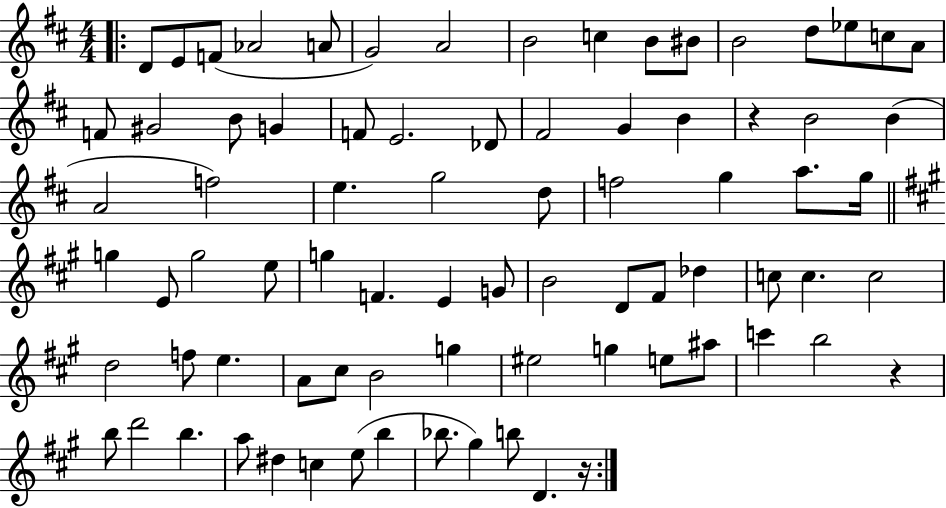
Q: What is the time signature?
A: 4/4